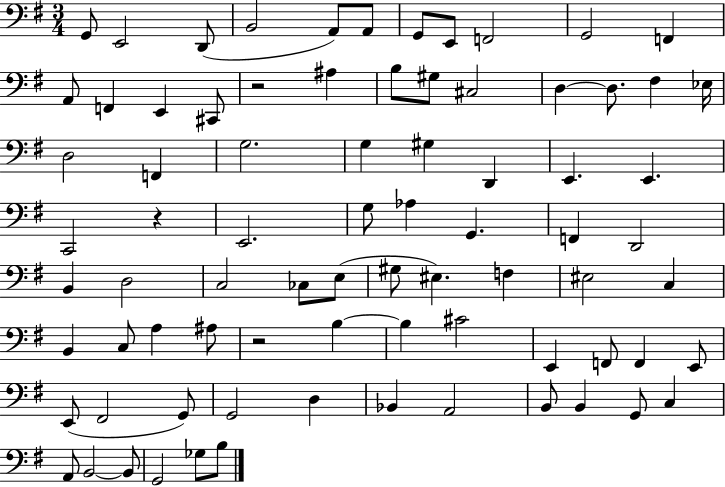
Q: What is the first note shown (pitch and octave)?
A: G2